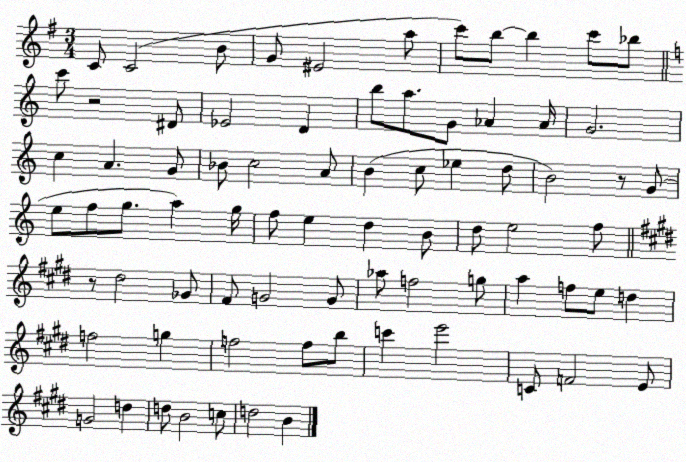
X:1
T:
M:3/4
L:1/8
K:G
C (C4 B | G ^E4 a | c') b- b2 c' _b ||
K:Am
c' z4 ^D | _E4 D2 | b a3/2 G _A2 _A/2 | G6 |
c2 A3 G | _B c4 A | (B2 c _e2 d | B4) z (G |
e f g3/2 a2) g/2 | f e2 d2 B | d e4 f ||
K:E
z d4 _G | F =G4 =G | _a =f4 =g | a2 =f e =d2 |
=f4 =g2 | =f4 =f b | =c'2 e'4 | =C =F4 E |
=G4 =d2 | =d B4 =c | =d4 B2 |]